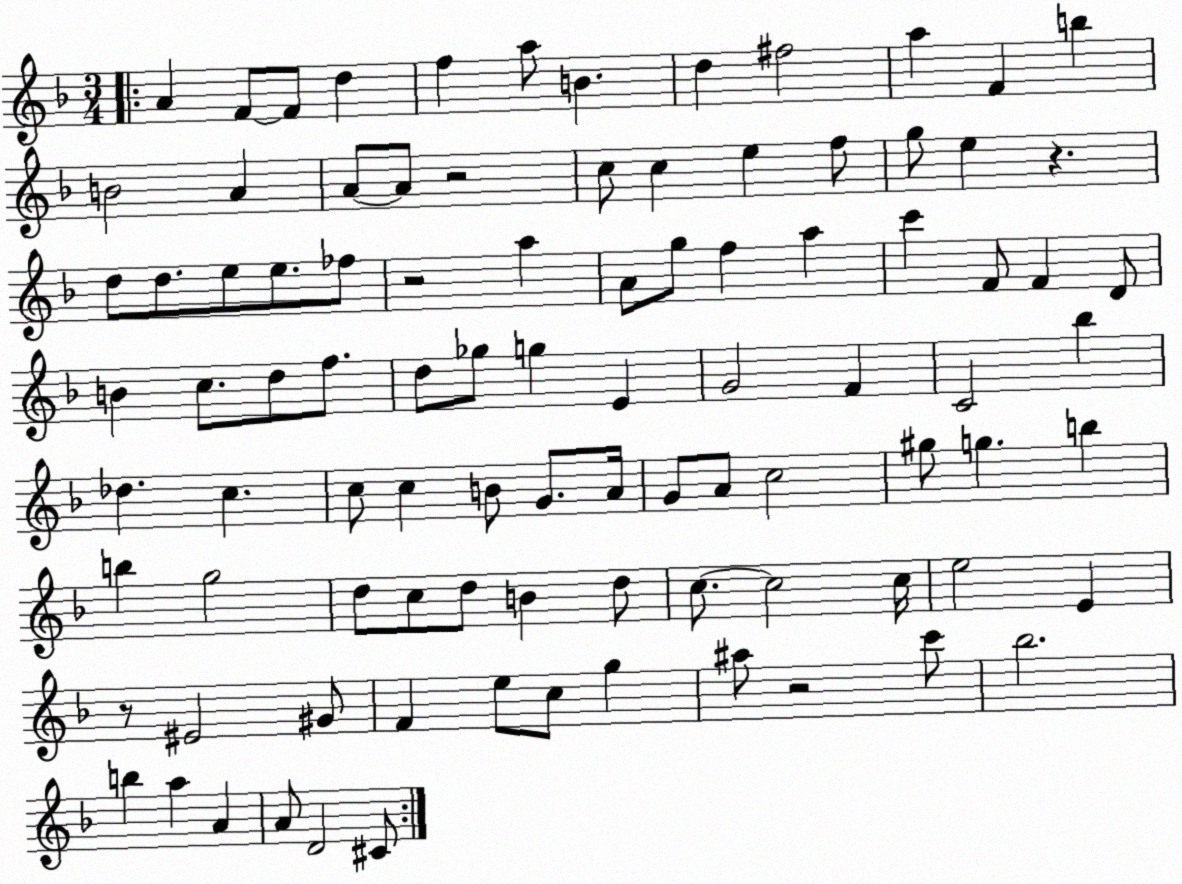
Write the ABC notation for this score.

X:1
T:
M:3/4
L:1/8
K:F
|: A2 F- F d2 | f2 a =B3 | d2 ^f4 | a2 F2 =b2 |
=B4 A2 | A- A z4 | c c2 e2 f | g e2 z3 |
d d3/2 e e3/2 _f | z4 a2 | A g f2 a2 | c'2 F F2 D |
=B2 c3/2 d f3/2 | d _g =g2 E2 | G4 F2 | C4 b2 |
_d3 c3 | c c2 =B G3/2 A/2 | G A c4 | ^g =g3 =b2 |
=b2 g4 | d c d =B2 d | c3/2- c4 c/2 | e4 E2 |
z ^E4 ^G | F2 e c g2 | ^a z4 c' | b6 |
=b2 a2 A2 | A D4 ^C :|